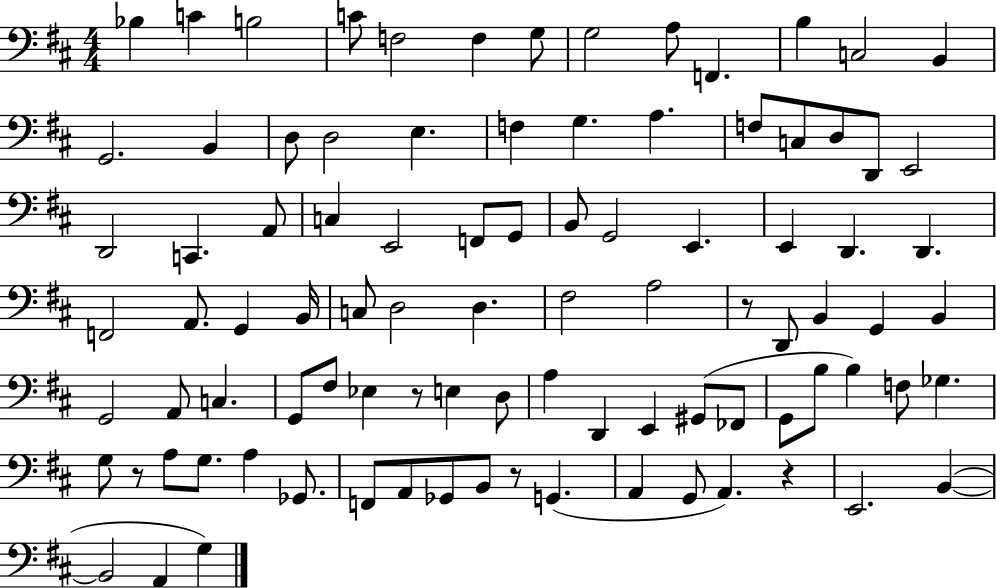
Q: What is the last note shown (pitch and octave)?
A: G3